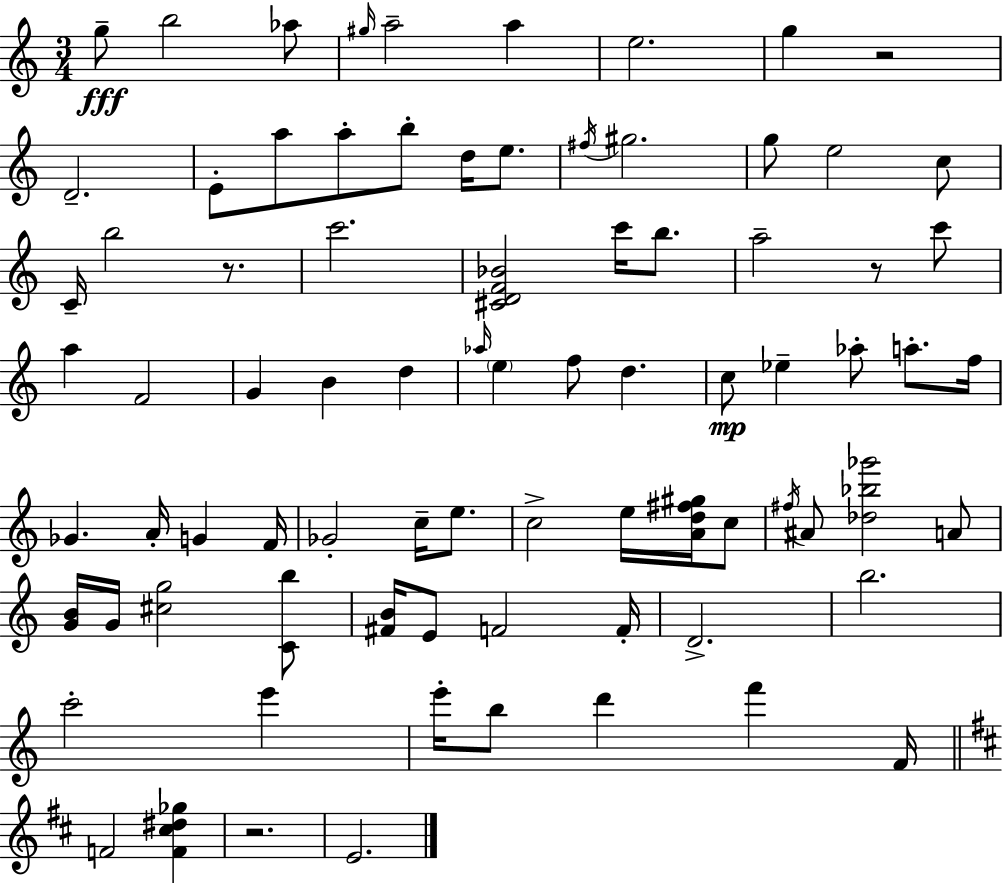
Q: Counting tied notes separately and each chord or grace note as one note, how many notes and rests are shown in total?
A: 81